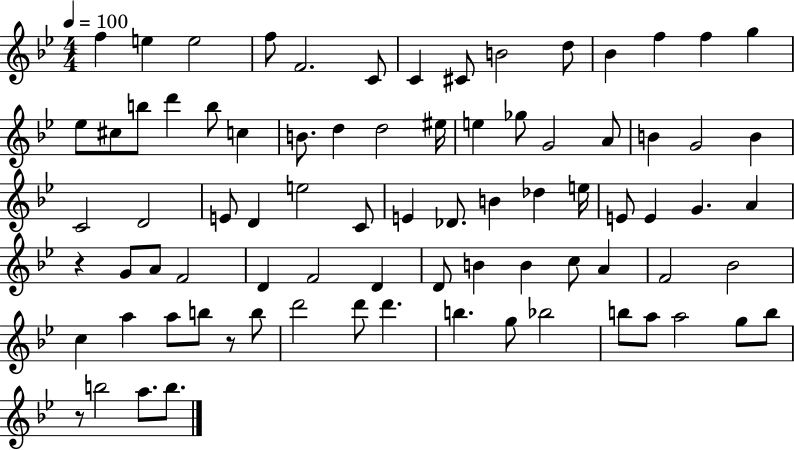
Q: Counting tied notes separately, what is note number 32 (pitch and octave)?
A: C4